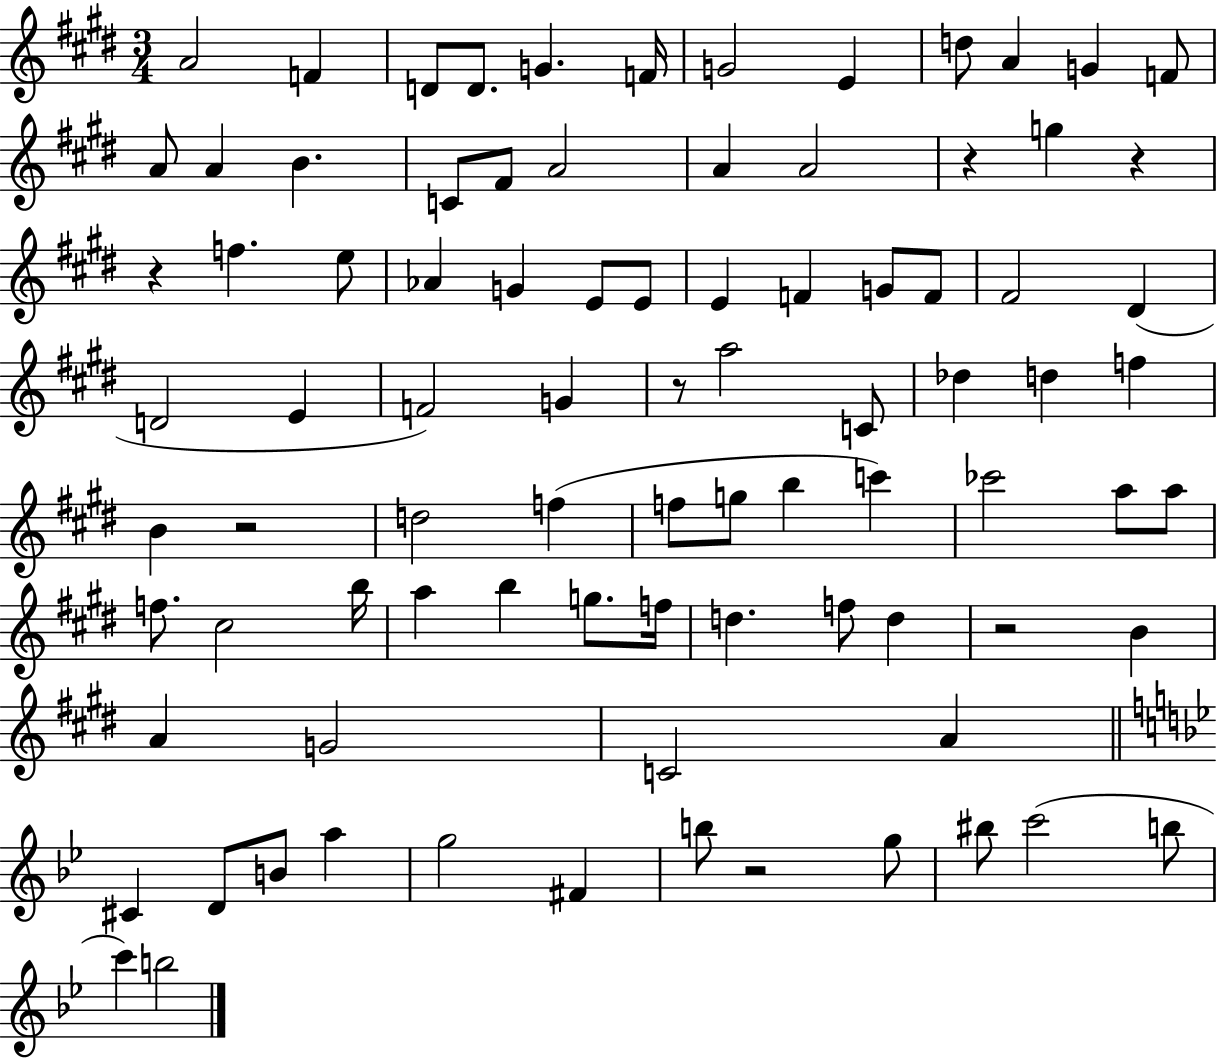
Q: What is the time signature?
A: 3/4